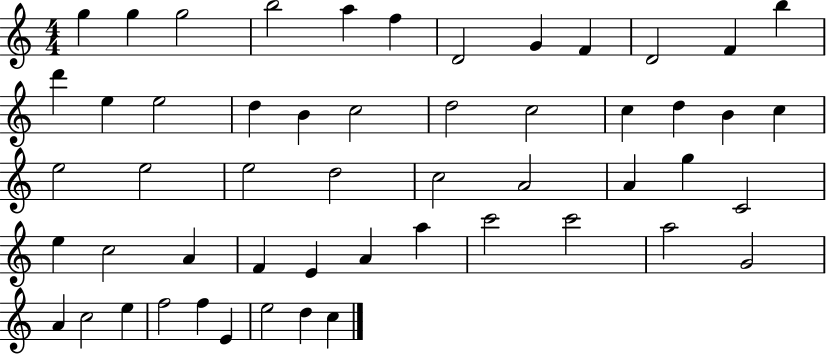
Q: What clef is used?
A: treble